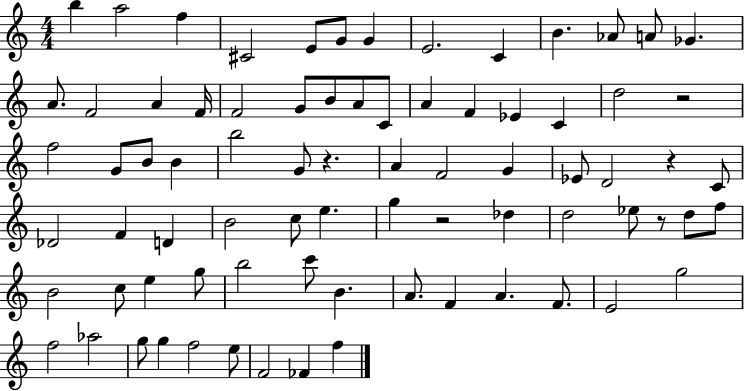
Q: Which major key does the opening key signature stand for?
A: C major